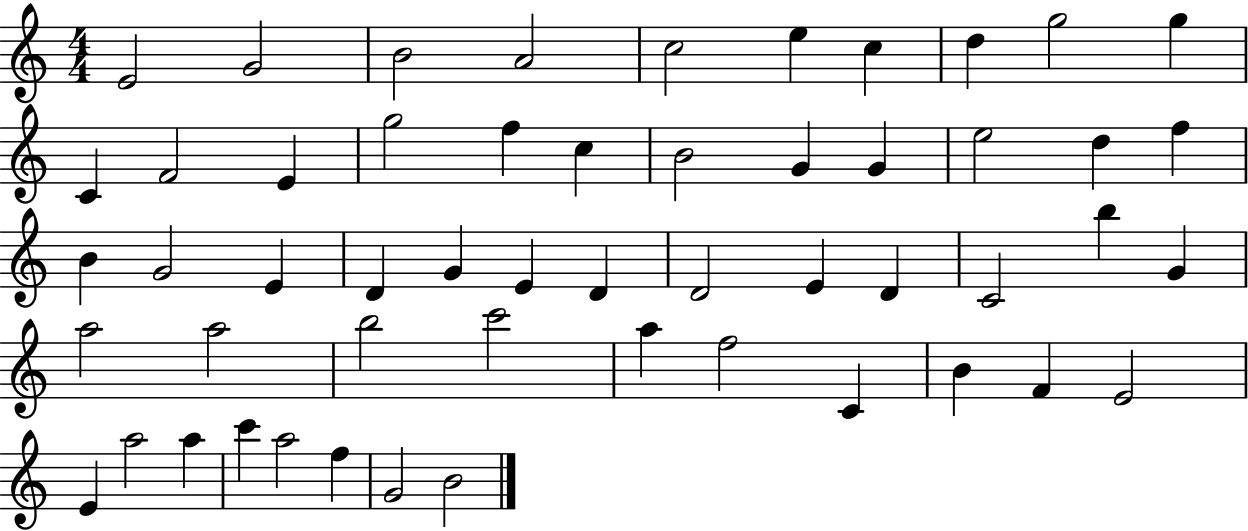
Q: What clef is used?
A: treble